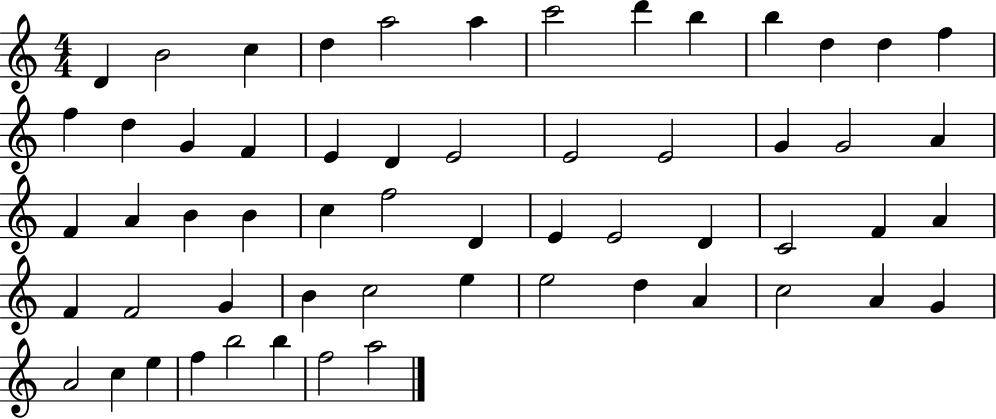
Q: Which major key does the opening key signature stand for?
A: C major